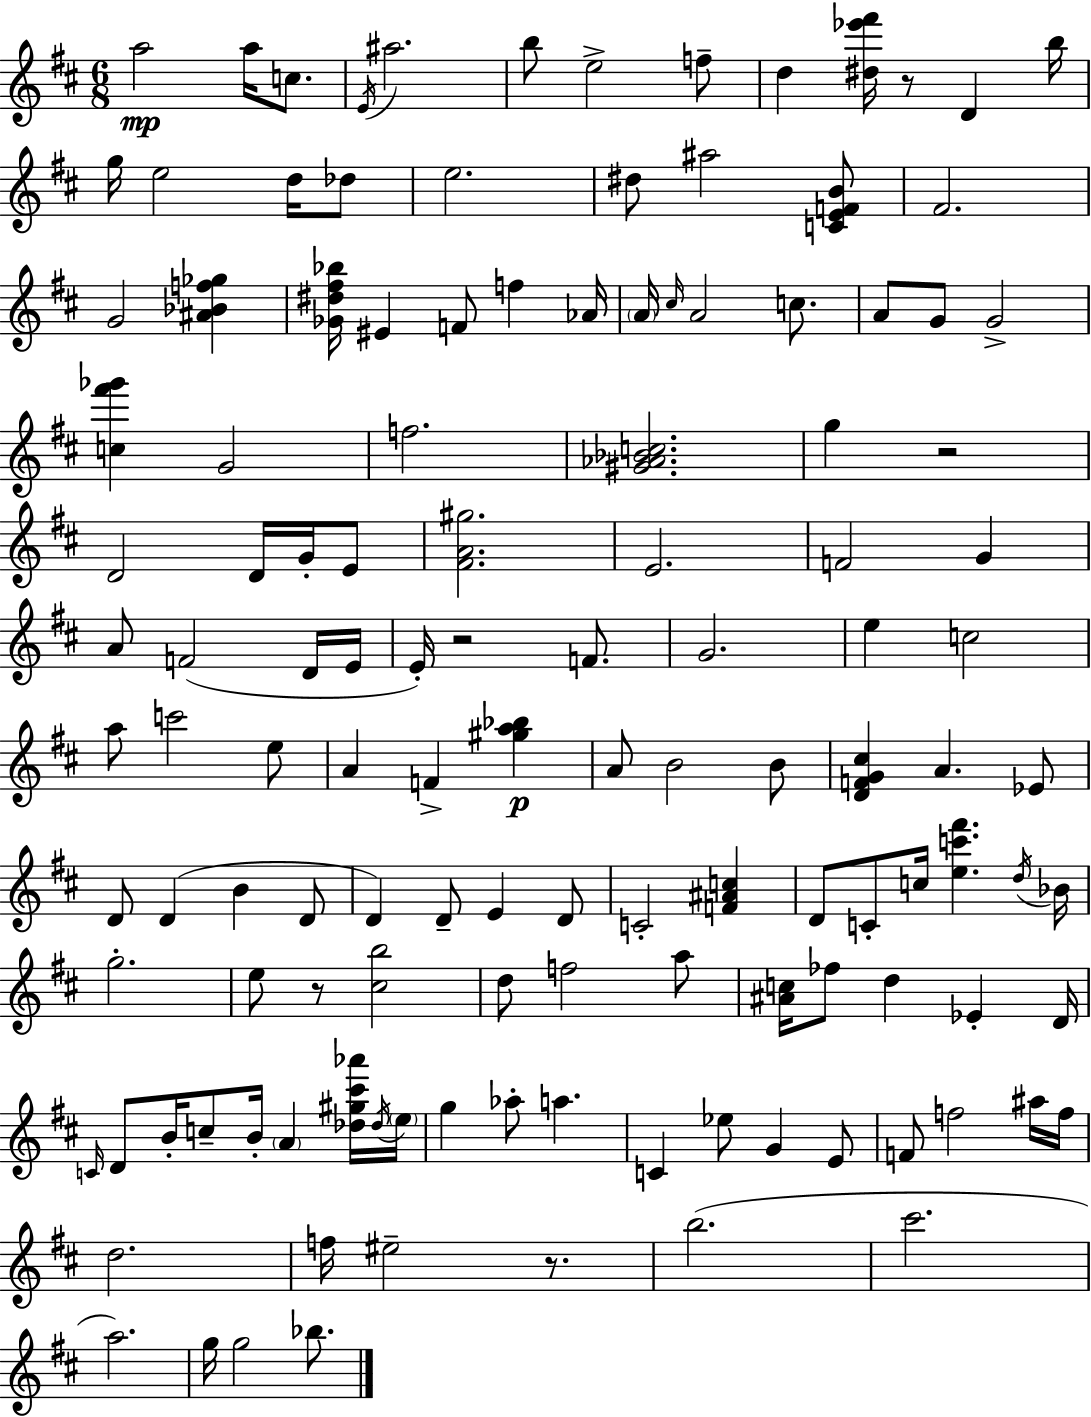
{
  \clef treble
  \numericTimeSignature
  \time 6/8
  \key d \major
  a''2\mp a''16 c''8. | \acciaccatura { e'16 } ais''2. | b''8 e''2-> f''8-- | d''4 <dis'' ees''' fis'''>16 r8 d'4 b''16 | \break g''16 e''2 d''16 des''8 | e''2. | dis''8 ais''2 <c' e' f' b'>8 | fis'2. | \break g'2 <ais' bes' f'' ges''>4 | <ges' dis'' fis'' bes''>16 eis'4 f'8 f''4 aes'16 | \parenthesize a'16 \grace { cis''16 } a'2 c''8. | a'8 g'8 g'2-> | \break <c'' fis''' ges'''>4 g'2 | f''2. | <gis' aes' bes' c''>2. | g''4 r2 | \break d'2 d'16 g'16-. e'8 | <fis' a' gis''>2. | e'2. | f'2 g'4 | \break a'8 f'2( d'16 e'16 | e'16-.) r2 f'8. | g'2. | e''4 c''2 | \break a''8 c'''2 e''8 | a'4 f'4-> <gis'' a'' bes''>4\p | a'8 b'2 b'8 | <d' f' g' cis''>4 a'4. ees'8 | \break d'8 d'4( b'4 d'8 | d'4) d'8-- e'4 d'8 | c'2-. <f' ais' c''>4 | d'8 c'8-. c''16 <e'' c''' fis'''>4. \acciaccatura { d''16 } bes'16 | \break g''2.-. | e''8 r8 <cis'' b''>2 | d''8 f''2 a''8 | <ais' c''>16 fes''8 d''4 ees'4-. d'16 | \break \grace { c'16 } d'8 b'16-. c''8-- b'16-. \parenthesize a'4 <des'' gis'' cis''' aes'''>16 \acciaccatura { des''16 } \parenthesize e''16 | g''4 aes''8-. a''4. | c'4 ees''8 g'4 e'8 | f'8 f''2 ais''16 f''16 | \break d''2. | f''16 eis''2-- r8. | b''2.( | cis'''2. | \break a''2.) | g''16 g''2 bes''8. | \bar "|."
}